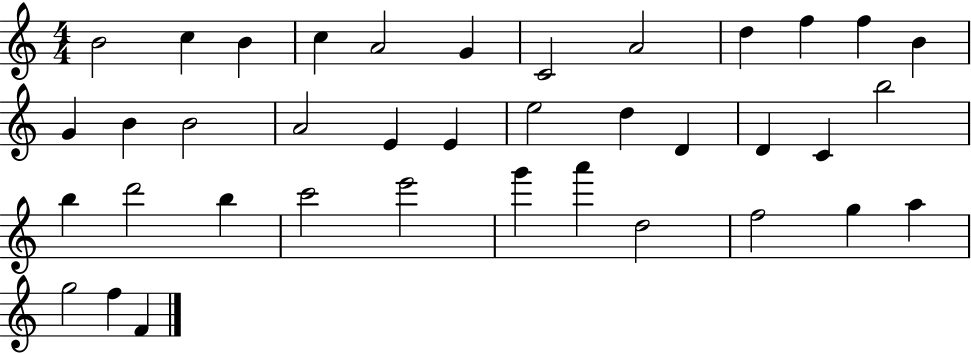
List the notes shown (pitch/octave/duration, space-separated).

B4/h C5/q B4/q C5/q A4/h G4/q C4/h A4/h D5/q F5/q F5/q B4/q G4/q B4/q B4/h A4/h E4/q E4/q E5/h D5/q D4/q D4/q C4/q B5/h B5/q D6/h B5/q C6/h E6/h G6/q A6/q D5/h F5/h G5/q A5/q G5/h F5/q F4/q